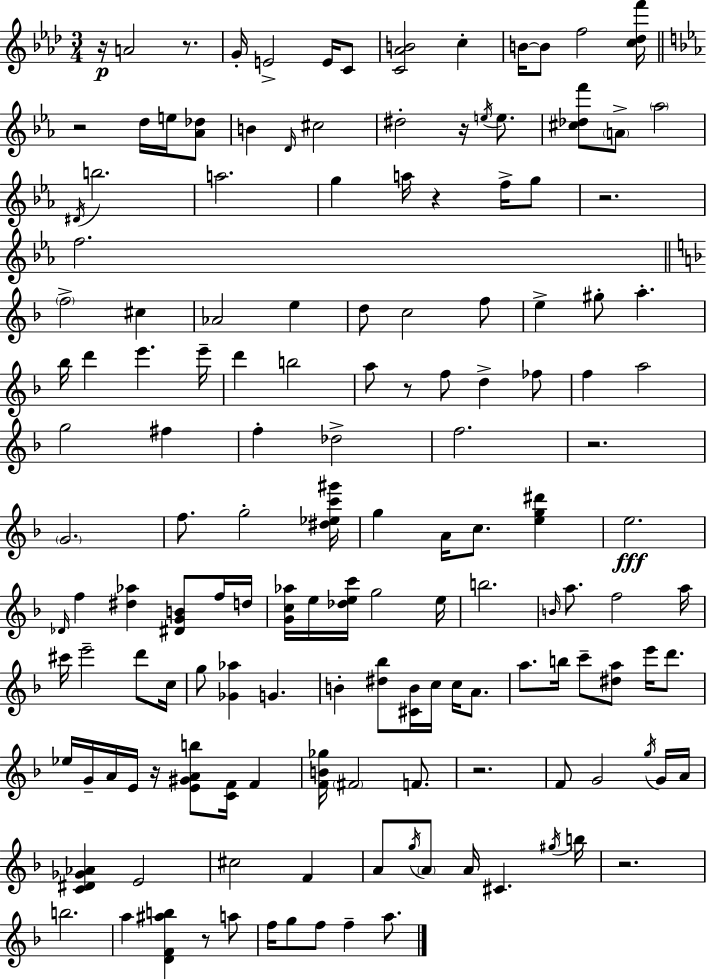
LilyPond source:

{
  \clef treble
  \numericTimeSignature
  \time 3/4
  \key aes \major
  r16\p a'2 r8. | g'16-. e'2-> e'16 c'8 | <c' aes' b'>2 c''4-. | b'16~ b'8 f''2 <c'' des'' f'''>16 | \break \bar "||" \break \key c \minor r2 d''16 e''16 <aes' des''>8 | b'4 \grace { d'16 } cis''2 | dis''2-. r16 \acciaccatura { e''16 } e''8. | <cis'' des'' f'''>8 \parenthesize a'8-> \parenthesize aes''2 | \break \acciaccatura { dis'16 } b''2. | a''2. | g''4 a''16 r4 f''16-> g''8 | r2. | \break f''2. | \bar "||" \break \key f \major \parenthesize f''2-> cis''4 | aes'2 e''4 | d''8 c''2 f''8 | e''4-> gis''8-. a''4.-. | \break bes''16 d'''4 e'''4. e'''16-- | d'''4 b''2 | a''8 r8 f''8 d''4-> fes''8 | f''4 a''2 | \break g''2 fis''4 | f''4-. des''2-> | f''2. | r2. | \break \parenthesize g'2. | f''8. g''2-. <dis'' ees'' c''' gis'''>16 | g''4 a'16 c''8. <e'' g'' dis'''>4 | e''2.\fff | \break \grace { des'16 } f''4 <dis'' aes''>4 <dis' g' b'>8 f''16 d''16 | <g' c'' aes''>16 e''16 <des'' e'' c'''>16 g''2 e''16 | b''2. | \grace { b'16 } a''8. f''2 a''16 | \break cis'''16 e'''2-- d'''8 c''16 | g''8 <ges' aes''>4 g'4. | b'4-. <dis'' bes''>8 <cis' b'>16 c''16 c''16 a'8. | a''8. b''16 c'''8-- <dis'' a''>8 e'''16 d'''8. | \break ees''16 g'16-- a'16 e'16 r16 <e' gis' a' b''>8 <c' f'>16 f'4 | <f' b' ges''>16 \parenthesize fis'2 f'8. | r2. | f'8 g'2 \acciaccatura { g''16 } g'16 a'16 | \break <c' dis' ges' aes'>4 e'2 | cis''2 f'4 | a'8 \acciaccatura { g''16 } \parenthesize a'8 a'16 cis'4. \acciaccatura { gis''16 } b''16 | r2. | \break b''2. | a''4 <d' f' ais'' b''>4 r8 a''8 | f''16 g''8 f''8 f''4-- a''8. | \bar "|."
}